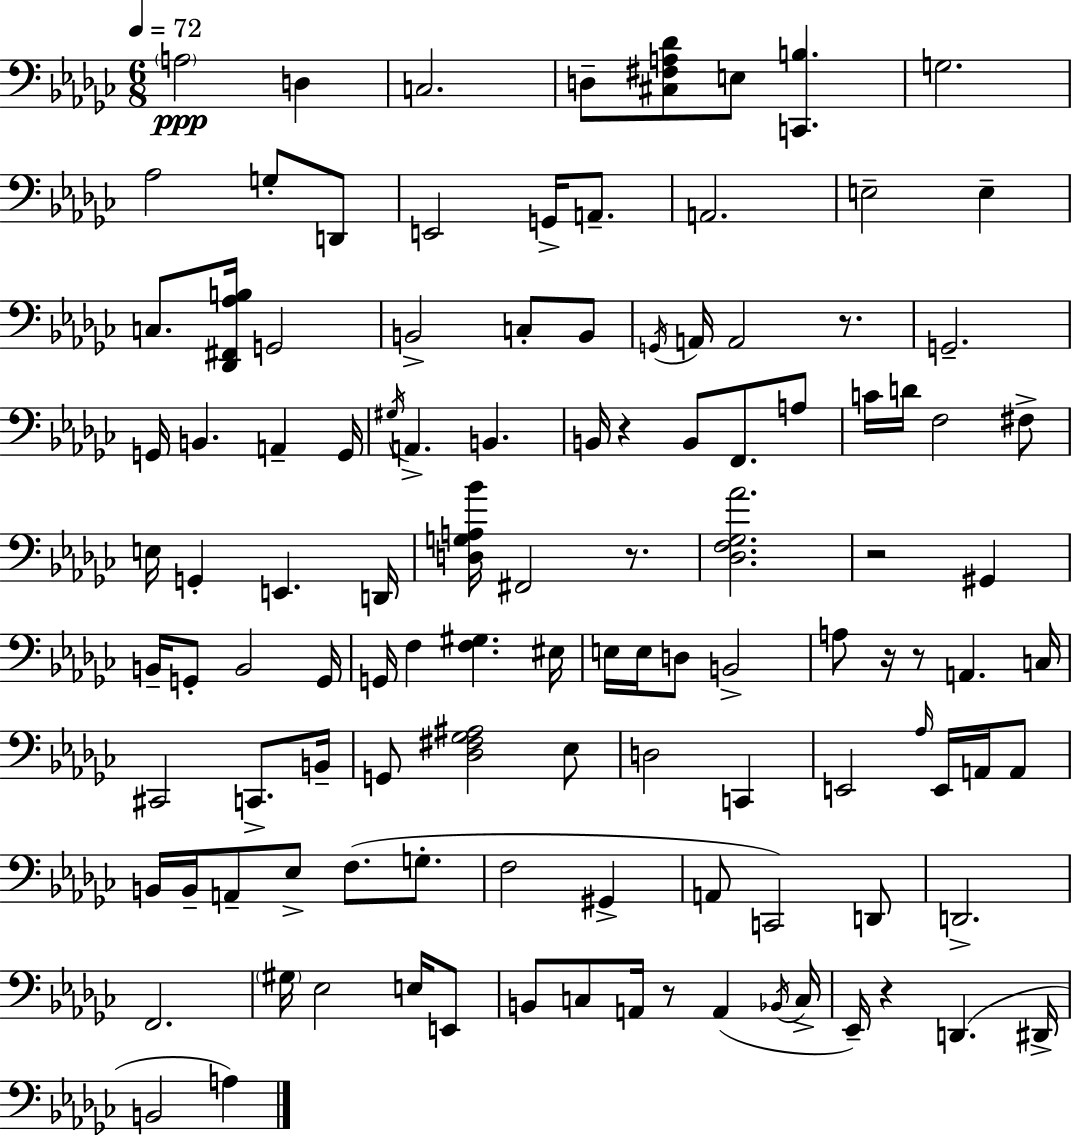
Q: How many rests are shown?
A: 8